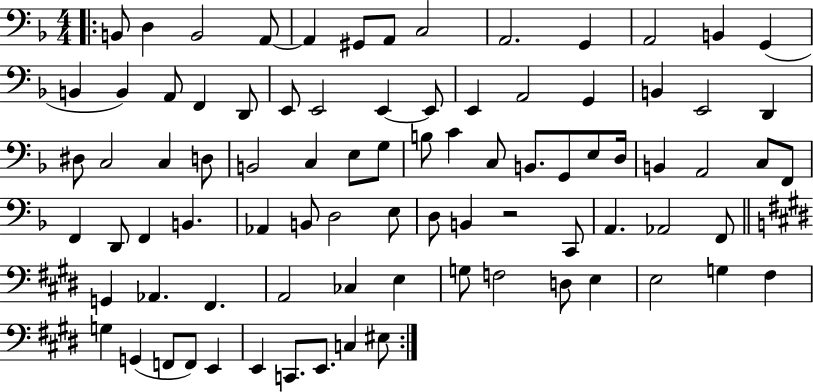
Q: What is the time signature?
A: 4/4